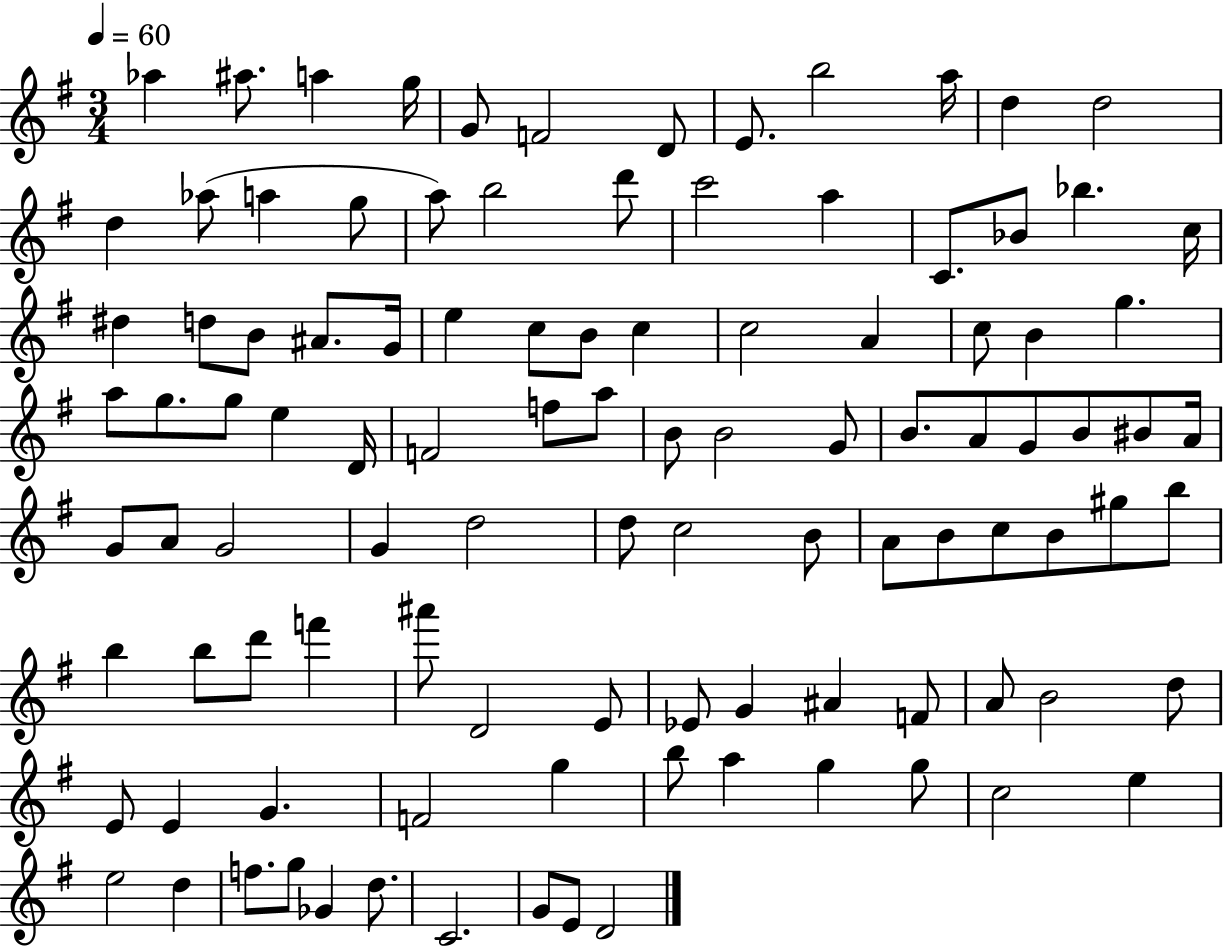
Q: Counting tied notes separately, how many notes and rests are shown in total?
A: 105